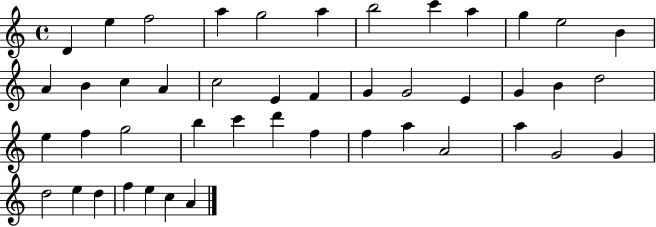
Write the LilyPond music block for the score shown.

{
  \clef treble
  \time 4/4
  \defaultTimeSignature
  \key c \major
  d'4 e''4 f''2 | a''4 g''2 a''4 | b''2 c'''4 a''4 | g''4 e''2 b'4 | \break a'4 b'4 c''4 a'4 | c''2 e'4 f'4 | g'4 g'2 e'4 | g'4 b'4 d''2 | \break e''4 f''4 g''2 | b''4 c'''4 d'''4 f''4 | f''4 a''4 a'2 | a''4 g'2 g'4 | \break d''2 e''4 d''4 | f''4 e''4 c''4 a'4 | \bar "|."
}